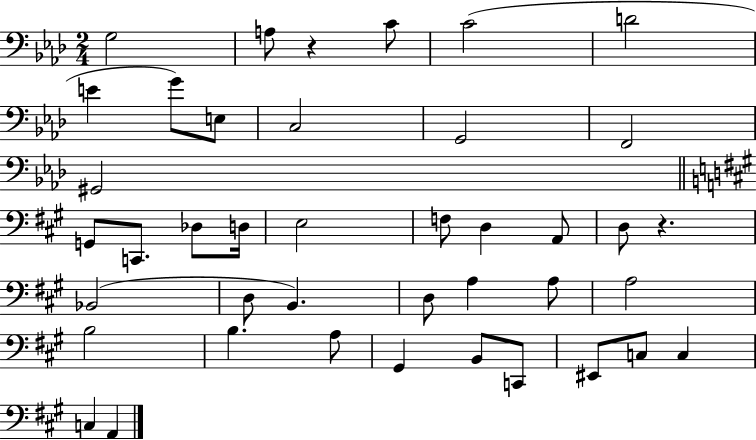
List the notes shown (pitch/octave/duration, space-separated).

G3/h A3/e R/q C4/e C4/h D4/h E4/q G4/e E3/e C3/h G2/h F2/h G#2/h G2/e C2/e. Db3/e D3/s E3/h F3/e D3/q A2/e D3/e R/q. Bb2/h D3/e B2/q. D3/e A3/q A3/e A3/h B3/h B3/q. A3/e G#2/q B2/e C2/e E#2/e C3/e C3/q C3/q A2/q